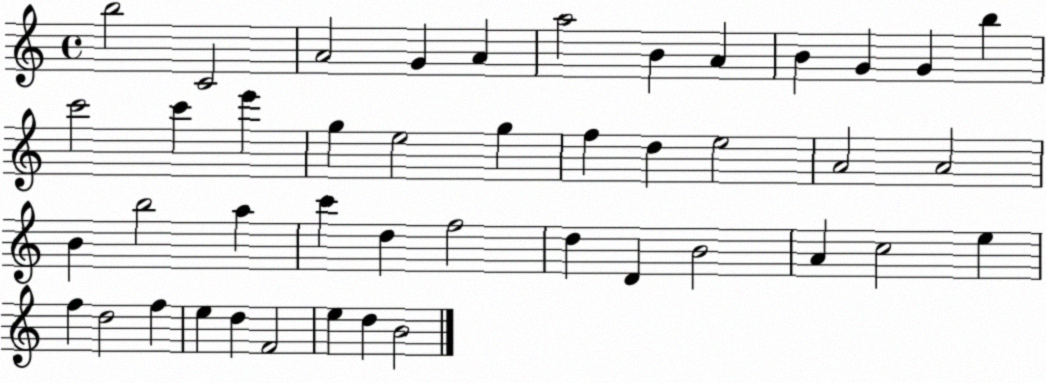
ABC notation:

X:1
T:
M:C
L:1/8
K:C
b4 C4 | A4 G2 A2 | a4 B2 A2 | B2 G2 G2 b2 |
c'4 c'2 e'2 | g2 e4 g2 | f2 d2 e4 | A4 A4 |
B2 b4 a2 | c'2 d2 f4 | d2 D2 B4 | A2 c4 e2 |
f2 d4 f2 | e2 d2 F4 | e2 d2 B4 |]